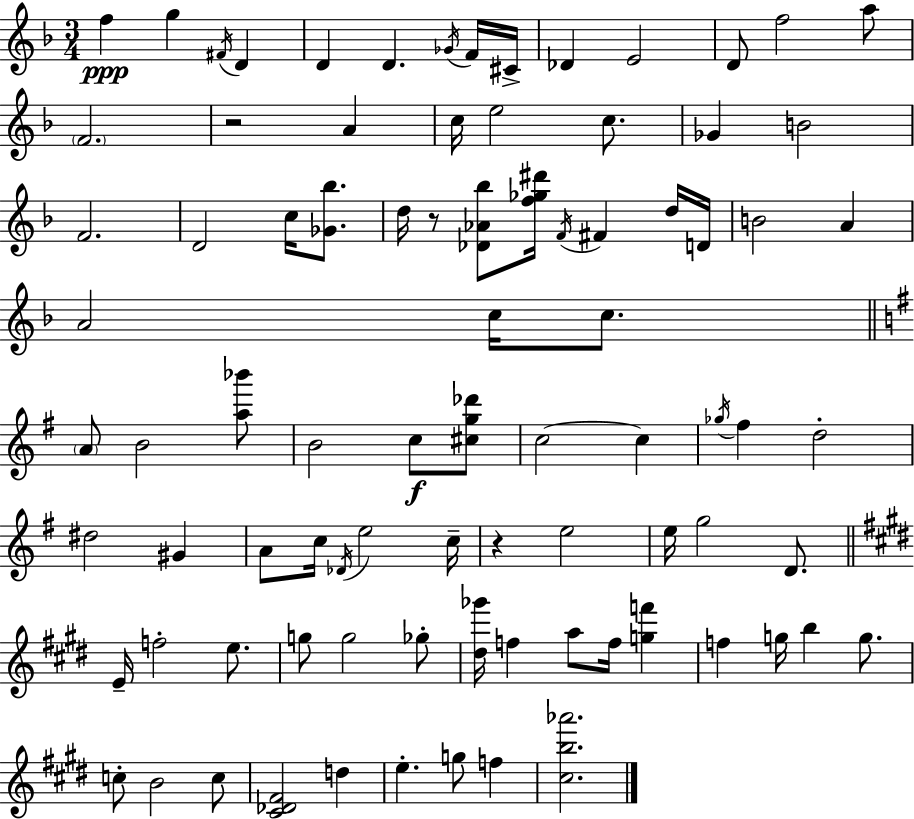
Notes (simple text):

F5/q G5/q {F#4/s} D4/q D4/q D4/q. {Gb4/s} F4/s C#4/s Db4/q E4/h D4/e F5/h A5/e F4/h. R/h A4/q C5/s E5/h C5/e. Gb4/q B4/h F4/h. D4/h C5/s [Gb4,Bb5]/e. D5/s R/e [Db4,Ab4,Bb5]/e [F5,Gb5,D#6]/s {F4/s} F#4/q D5/s D4/s B4/h A4/q A4/h C5/s C5/e. A4/e B4/h [A5,Bb6]/e B4/h C5/e [C#5,G5,Db6]/e C5/h C5/q {Gb5/s} F#5/q D5/h D#5/h G#4/q A4/e C5/s {Db4/s} E5/h C5/s R/q E5/h E5/s G5/h D4/e. E4/s F5/h E5/e. G5/e G5/h Gb5/e [D#5,Gb6]/s F5/q A5/e F5/s [G5,F6]/q F5/q G5/s B5/q G5/e. C5/e B4/h C5/e [C#4,Db4,F#4]/h D5/q E5/q. G5/e F5/q [C#5,B5,Ab6]/h.